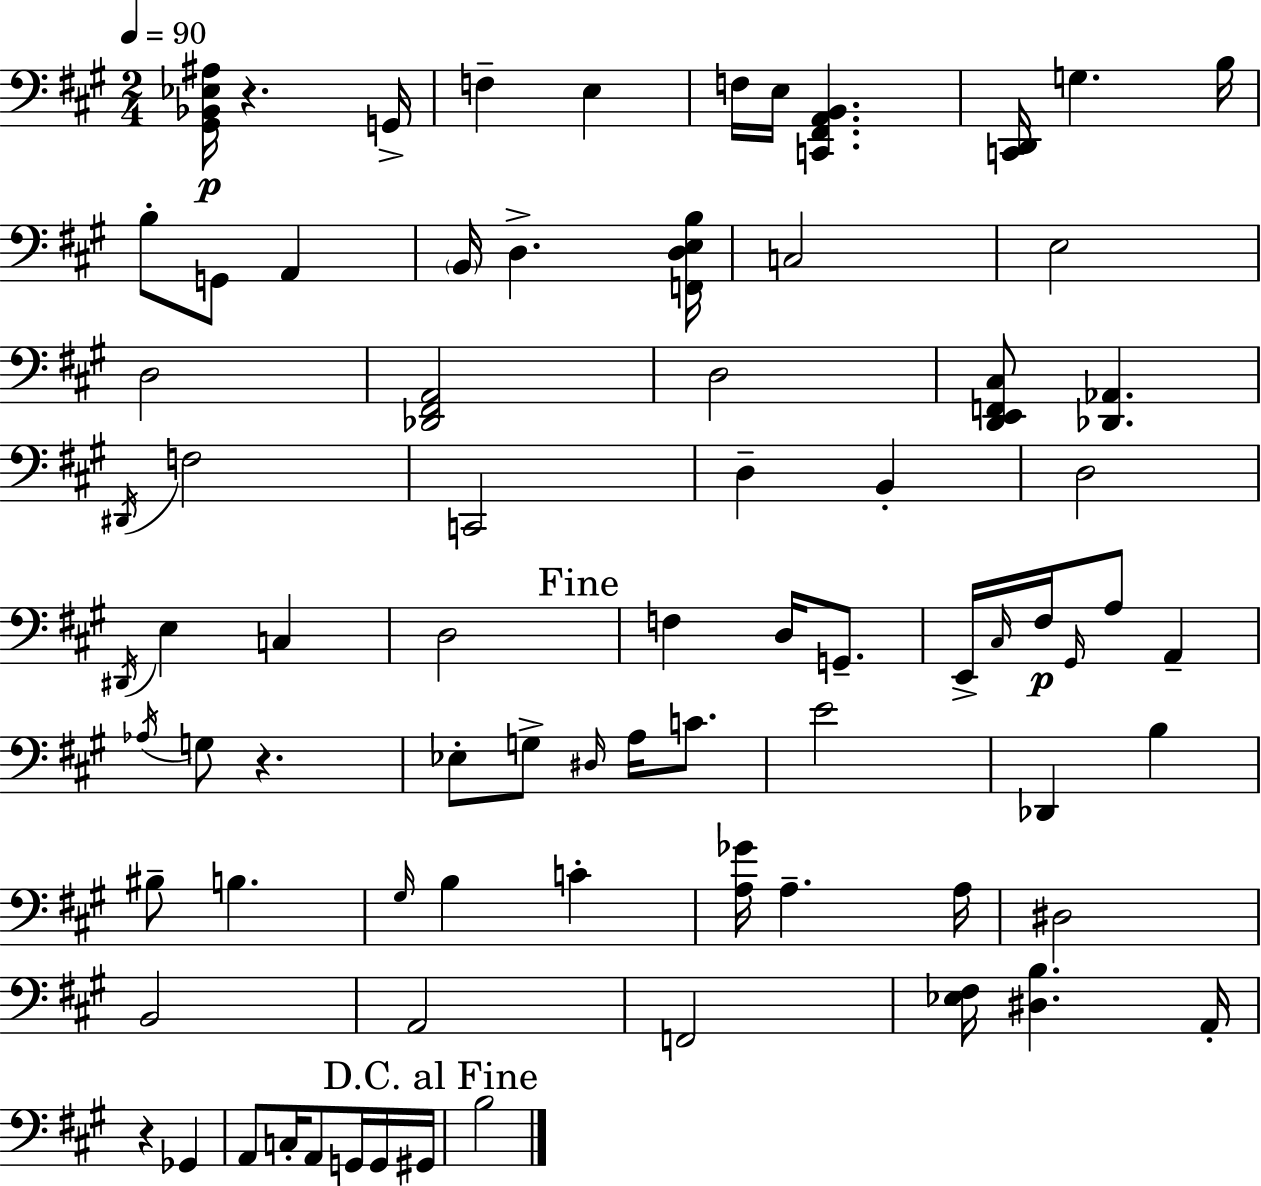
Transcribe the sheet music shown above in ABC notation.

X:1
T:
M:2/4
L:1/8
Q:1/4=90
K:A clef=bass
!p![G,,_B,,_E,^A,]/2 z3 !accent!=G,,/2 | !tenuto!=F,2 E,2 | =F,/2 E,/2 [=C,,^F,,A,,B,,]3 | [=C,,D,,]/2 =G,3 B,/2 |
.B, =G,, A,,2 | B,,/2 !accent!D,3 [=F,,D,E,B,]/2 | =C,4 | E,4 |
D,4 | [_D,,F,,A,,]4 | D,4 | [D,,E,,=F,,C,] [_D,,_A,,]3 |
{/^D,,/2} =F,4 | =C,,4 | !tenuto!D,2 .B,,2 | D,4 |
{/^D,,/2} E,2 =C,2 | D,4 "^Fine"| =F,2 D,/2 !tenuto!=G,,3/2 | !accent!E,,/2 {C,/2} !p!F,/2 {G,,/2} A, !tenuto!A,,2 |
{/_A,/2} =G, z3 | ._E, !accent!=G, {^D,/2} A,/2 =C3/2 | E4 | _D,,2 B,2 |
!tenuto!^B, =B,3 | {G,/2} B,2 .=C2 | [A,_G]/2 !tenuto!A,3 A,/2 | ^D,4 |
B,,4 | A,,4 | =F,,4 | [_E,F,]/2 [^D,B,]3 .A,,/2 |
z2 _G,,2 | A,, .=C,/2 A,, =G,,/2 =G,,/2 ^G,,/2 | B,4 "^D.C. al Fine"|]